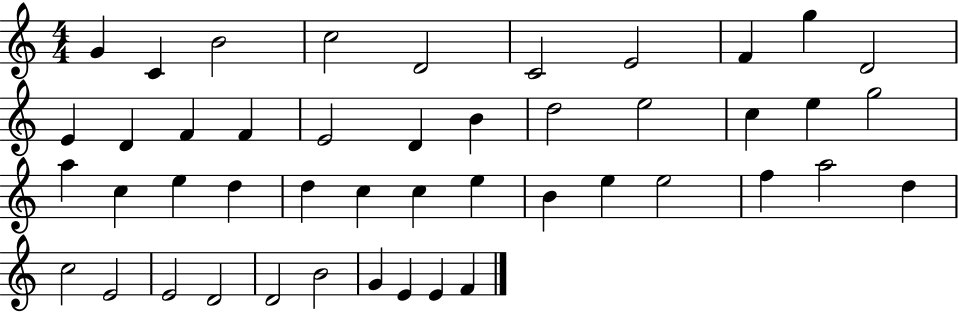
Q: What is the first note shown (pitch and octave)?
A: G4